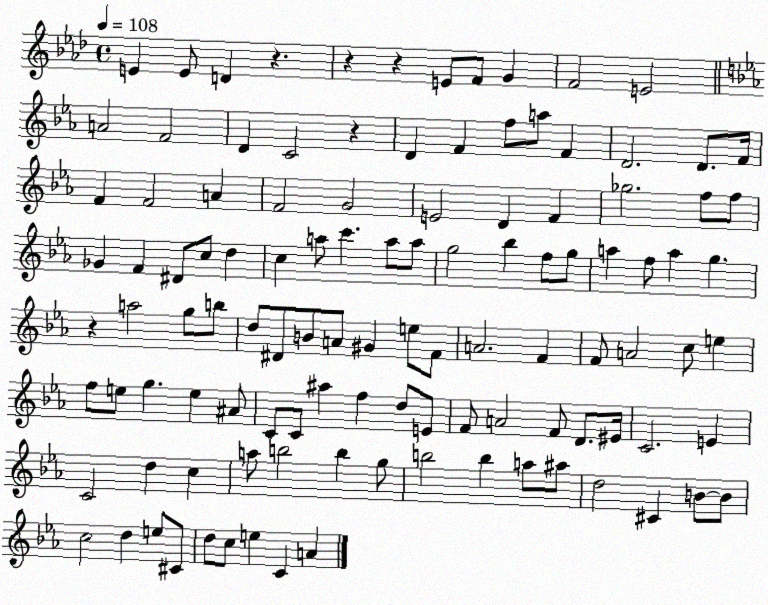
X:1
T:
M:C
L:1/8
Q:1/4=108
K:Ab
=E2 =E =D2 z3 | z2 z2 =E F G2 | F4 =E4 ||
K:Eb
=A4 F4 | D2 C4 z2 | D2 F2 f =a F2 | D6 D3/2 F/2 |
F2 F4 =A2 | F4 G4 | =E4 D2 F2 | _g6 f f |
_G2 F2 ^D c =d2 | c2 =a c'3 =a =a | g4 b2 f g | =a2 f =a2 g3 |
z2 =a4 g =b | d ^D =B =A ^G2 =e F | =A6 F2 | F =A4 c =e2 |
f =e g3 =e2 ^A | C C ^a2 f2 d =E | F =A4 F D3/2 ^E/2 | C6 =E2 |
C4 d2 c2 | =a =b4 =b2 g | =b4 =b2 =a ^a | d4 ^C2 =B- =B |
c4 d2 =e ^C | d c =e2 C2 =A2 |]